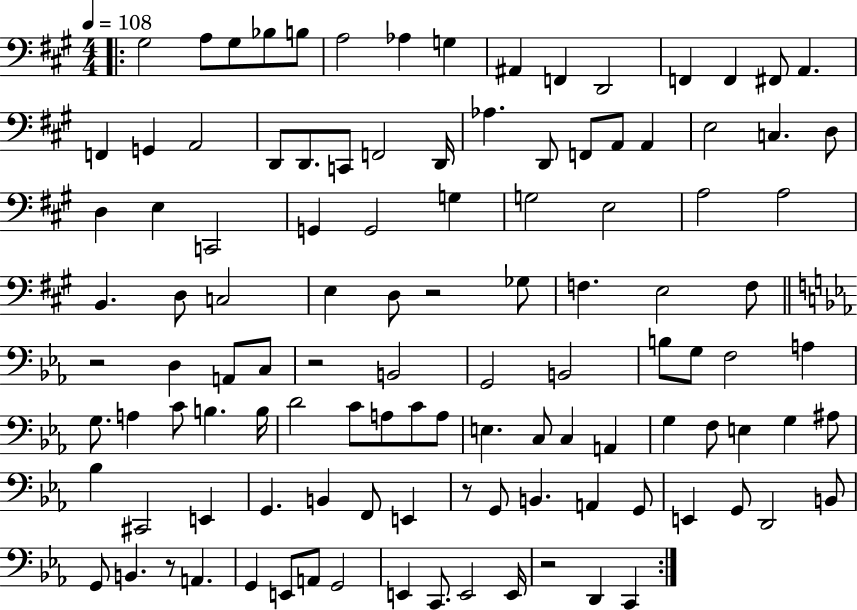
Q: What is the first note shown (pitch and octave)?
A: G#3